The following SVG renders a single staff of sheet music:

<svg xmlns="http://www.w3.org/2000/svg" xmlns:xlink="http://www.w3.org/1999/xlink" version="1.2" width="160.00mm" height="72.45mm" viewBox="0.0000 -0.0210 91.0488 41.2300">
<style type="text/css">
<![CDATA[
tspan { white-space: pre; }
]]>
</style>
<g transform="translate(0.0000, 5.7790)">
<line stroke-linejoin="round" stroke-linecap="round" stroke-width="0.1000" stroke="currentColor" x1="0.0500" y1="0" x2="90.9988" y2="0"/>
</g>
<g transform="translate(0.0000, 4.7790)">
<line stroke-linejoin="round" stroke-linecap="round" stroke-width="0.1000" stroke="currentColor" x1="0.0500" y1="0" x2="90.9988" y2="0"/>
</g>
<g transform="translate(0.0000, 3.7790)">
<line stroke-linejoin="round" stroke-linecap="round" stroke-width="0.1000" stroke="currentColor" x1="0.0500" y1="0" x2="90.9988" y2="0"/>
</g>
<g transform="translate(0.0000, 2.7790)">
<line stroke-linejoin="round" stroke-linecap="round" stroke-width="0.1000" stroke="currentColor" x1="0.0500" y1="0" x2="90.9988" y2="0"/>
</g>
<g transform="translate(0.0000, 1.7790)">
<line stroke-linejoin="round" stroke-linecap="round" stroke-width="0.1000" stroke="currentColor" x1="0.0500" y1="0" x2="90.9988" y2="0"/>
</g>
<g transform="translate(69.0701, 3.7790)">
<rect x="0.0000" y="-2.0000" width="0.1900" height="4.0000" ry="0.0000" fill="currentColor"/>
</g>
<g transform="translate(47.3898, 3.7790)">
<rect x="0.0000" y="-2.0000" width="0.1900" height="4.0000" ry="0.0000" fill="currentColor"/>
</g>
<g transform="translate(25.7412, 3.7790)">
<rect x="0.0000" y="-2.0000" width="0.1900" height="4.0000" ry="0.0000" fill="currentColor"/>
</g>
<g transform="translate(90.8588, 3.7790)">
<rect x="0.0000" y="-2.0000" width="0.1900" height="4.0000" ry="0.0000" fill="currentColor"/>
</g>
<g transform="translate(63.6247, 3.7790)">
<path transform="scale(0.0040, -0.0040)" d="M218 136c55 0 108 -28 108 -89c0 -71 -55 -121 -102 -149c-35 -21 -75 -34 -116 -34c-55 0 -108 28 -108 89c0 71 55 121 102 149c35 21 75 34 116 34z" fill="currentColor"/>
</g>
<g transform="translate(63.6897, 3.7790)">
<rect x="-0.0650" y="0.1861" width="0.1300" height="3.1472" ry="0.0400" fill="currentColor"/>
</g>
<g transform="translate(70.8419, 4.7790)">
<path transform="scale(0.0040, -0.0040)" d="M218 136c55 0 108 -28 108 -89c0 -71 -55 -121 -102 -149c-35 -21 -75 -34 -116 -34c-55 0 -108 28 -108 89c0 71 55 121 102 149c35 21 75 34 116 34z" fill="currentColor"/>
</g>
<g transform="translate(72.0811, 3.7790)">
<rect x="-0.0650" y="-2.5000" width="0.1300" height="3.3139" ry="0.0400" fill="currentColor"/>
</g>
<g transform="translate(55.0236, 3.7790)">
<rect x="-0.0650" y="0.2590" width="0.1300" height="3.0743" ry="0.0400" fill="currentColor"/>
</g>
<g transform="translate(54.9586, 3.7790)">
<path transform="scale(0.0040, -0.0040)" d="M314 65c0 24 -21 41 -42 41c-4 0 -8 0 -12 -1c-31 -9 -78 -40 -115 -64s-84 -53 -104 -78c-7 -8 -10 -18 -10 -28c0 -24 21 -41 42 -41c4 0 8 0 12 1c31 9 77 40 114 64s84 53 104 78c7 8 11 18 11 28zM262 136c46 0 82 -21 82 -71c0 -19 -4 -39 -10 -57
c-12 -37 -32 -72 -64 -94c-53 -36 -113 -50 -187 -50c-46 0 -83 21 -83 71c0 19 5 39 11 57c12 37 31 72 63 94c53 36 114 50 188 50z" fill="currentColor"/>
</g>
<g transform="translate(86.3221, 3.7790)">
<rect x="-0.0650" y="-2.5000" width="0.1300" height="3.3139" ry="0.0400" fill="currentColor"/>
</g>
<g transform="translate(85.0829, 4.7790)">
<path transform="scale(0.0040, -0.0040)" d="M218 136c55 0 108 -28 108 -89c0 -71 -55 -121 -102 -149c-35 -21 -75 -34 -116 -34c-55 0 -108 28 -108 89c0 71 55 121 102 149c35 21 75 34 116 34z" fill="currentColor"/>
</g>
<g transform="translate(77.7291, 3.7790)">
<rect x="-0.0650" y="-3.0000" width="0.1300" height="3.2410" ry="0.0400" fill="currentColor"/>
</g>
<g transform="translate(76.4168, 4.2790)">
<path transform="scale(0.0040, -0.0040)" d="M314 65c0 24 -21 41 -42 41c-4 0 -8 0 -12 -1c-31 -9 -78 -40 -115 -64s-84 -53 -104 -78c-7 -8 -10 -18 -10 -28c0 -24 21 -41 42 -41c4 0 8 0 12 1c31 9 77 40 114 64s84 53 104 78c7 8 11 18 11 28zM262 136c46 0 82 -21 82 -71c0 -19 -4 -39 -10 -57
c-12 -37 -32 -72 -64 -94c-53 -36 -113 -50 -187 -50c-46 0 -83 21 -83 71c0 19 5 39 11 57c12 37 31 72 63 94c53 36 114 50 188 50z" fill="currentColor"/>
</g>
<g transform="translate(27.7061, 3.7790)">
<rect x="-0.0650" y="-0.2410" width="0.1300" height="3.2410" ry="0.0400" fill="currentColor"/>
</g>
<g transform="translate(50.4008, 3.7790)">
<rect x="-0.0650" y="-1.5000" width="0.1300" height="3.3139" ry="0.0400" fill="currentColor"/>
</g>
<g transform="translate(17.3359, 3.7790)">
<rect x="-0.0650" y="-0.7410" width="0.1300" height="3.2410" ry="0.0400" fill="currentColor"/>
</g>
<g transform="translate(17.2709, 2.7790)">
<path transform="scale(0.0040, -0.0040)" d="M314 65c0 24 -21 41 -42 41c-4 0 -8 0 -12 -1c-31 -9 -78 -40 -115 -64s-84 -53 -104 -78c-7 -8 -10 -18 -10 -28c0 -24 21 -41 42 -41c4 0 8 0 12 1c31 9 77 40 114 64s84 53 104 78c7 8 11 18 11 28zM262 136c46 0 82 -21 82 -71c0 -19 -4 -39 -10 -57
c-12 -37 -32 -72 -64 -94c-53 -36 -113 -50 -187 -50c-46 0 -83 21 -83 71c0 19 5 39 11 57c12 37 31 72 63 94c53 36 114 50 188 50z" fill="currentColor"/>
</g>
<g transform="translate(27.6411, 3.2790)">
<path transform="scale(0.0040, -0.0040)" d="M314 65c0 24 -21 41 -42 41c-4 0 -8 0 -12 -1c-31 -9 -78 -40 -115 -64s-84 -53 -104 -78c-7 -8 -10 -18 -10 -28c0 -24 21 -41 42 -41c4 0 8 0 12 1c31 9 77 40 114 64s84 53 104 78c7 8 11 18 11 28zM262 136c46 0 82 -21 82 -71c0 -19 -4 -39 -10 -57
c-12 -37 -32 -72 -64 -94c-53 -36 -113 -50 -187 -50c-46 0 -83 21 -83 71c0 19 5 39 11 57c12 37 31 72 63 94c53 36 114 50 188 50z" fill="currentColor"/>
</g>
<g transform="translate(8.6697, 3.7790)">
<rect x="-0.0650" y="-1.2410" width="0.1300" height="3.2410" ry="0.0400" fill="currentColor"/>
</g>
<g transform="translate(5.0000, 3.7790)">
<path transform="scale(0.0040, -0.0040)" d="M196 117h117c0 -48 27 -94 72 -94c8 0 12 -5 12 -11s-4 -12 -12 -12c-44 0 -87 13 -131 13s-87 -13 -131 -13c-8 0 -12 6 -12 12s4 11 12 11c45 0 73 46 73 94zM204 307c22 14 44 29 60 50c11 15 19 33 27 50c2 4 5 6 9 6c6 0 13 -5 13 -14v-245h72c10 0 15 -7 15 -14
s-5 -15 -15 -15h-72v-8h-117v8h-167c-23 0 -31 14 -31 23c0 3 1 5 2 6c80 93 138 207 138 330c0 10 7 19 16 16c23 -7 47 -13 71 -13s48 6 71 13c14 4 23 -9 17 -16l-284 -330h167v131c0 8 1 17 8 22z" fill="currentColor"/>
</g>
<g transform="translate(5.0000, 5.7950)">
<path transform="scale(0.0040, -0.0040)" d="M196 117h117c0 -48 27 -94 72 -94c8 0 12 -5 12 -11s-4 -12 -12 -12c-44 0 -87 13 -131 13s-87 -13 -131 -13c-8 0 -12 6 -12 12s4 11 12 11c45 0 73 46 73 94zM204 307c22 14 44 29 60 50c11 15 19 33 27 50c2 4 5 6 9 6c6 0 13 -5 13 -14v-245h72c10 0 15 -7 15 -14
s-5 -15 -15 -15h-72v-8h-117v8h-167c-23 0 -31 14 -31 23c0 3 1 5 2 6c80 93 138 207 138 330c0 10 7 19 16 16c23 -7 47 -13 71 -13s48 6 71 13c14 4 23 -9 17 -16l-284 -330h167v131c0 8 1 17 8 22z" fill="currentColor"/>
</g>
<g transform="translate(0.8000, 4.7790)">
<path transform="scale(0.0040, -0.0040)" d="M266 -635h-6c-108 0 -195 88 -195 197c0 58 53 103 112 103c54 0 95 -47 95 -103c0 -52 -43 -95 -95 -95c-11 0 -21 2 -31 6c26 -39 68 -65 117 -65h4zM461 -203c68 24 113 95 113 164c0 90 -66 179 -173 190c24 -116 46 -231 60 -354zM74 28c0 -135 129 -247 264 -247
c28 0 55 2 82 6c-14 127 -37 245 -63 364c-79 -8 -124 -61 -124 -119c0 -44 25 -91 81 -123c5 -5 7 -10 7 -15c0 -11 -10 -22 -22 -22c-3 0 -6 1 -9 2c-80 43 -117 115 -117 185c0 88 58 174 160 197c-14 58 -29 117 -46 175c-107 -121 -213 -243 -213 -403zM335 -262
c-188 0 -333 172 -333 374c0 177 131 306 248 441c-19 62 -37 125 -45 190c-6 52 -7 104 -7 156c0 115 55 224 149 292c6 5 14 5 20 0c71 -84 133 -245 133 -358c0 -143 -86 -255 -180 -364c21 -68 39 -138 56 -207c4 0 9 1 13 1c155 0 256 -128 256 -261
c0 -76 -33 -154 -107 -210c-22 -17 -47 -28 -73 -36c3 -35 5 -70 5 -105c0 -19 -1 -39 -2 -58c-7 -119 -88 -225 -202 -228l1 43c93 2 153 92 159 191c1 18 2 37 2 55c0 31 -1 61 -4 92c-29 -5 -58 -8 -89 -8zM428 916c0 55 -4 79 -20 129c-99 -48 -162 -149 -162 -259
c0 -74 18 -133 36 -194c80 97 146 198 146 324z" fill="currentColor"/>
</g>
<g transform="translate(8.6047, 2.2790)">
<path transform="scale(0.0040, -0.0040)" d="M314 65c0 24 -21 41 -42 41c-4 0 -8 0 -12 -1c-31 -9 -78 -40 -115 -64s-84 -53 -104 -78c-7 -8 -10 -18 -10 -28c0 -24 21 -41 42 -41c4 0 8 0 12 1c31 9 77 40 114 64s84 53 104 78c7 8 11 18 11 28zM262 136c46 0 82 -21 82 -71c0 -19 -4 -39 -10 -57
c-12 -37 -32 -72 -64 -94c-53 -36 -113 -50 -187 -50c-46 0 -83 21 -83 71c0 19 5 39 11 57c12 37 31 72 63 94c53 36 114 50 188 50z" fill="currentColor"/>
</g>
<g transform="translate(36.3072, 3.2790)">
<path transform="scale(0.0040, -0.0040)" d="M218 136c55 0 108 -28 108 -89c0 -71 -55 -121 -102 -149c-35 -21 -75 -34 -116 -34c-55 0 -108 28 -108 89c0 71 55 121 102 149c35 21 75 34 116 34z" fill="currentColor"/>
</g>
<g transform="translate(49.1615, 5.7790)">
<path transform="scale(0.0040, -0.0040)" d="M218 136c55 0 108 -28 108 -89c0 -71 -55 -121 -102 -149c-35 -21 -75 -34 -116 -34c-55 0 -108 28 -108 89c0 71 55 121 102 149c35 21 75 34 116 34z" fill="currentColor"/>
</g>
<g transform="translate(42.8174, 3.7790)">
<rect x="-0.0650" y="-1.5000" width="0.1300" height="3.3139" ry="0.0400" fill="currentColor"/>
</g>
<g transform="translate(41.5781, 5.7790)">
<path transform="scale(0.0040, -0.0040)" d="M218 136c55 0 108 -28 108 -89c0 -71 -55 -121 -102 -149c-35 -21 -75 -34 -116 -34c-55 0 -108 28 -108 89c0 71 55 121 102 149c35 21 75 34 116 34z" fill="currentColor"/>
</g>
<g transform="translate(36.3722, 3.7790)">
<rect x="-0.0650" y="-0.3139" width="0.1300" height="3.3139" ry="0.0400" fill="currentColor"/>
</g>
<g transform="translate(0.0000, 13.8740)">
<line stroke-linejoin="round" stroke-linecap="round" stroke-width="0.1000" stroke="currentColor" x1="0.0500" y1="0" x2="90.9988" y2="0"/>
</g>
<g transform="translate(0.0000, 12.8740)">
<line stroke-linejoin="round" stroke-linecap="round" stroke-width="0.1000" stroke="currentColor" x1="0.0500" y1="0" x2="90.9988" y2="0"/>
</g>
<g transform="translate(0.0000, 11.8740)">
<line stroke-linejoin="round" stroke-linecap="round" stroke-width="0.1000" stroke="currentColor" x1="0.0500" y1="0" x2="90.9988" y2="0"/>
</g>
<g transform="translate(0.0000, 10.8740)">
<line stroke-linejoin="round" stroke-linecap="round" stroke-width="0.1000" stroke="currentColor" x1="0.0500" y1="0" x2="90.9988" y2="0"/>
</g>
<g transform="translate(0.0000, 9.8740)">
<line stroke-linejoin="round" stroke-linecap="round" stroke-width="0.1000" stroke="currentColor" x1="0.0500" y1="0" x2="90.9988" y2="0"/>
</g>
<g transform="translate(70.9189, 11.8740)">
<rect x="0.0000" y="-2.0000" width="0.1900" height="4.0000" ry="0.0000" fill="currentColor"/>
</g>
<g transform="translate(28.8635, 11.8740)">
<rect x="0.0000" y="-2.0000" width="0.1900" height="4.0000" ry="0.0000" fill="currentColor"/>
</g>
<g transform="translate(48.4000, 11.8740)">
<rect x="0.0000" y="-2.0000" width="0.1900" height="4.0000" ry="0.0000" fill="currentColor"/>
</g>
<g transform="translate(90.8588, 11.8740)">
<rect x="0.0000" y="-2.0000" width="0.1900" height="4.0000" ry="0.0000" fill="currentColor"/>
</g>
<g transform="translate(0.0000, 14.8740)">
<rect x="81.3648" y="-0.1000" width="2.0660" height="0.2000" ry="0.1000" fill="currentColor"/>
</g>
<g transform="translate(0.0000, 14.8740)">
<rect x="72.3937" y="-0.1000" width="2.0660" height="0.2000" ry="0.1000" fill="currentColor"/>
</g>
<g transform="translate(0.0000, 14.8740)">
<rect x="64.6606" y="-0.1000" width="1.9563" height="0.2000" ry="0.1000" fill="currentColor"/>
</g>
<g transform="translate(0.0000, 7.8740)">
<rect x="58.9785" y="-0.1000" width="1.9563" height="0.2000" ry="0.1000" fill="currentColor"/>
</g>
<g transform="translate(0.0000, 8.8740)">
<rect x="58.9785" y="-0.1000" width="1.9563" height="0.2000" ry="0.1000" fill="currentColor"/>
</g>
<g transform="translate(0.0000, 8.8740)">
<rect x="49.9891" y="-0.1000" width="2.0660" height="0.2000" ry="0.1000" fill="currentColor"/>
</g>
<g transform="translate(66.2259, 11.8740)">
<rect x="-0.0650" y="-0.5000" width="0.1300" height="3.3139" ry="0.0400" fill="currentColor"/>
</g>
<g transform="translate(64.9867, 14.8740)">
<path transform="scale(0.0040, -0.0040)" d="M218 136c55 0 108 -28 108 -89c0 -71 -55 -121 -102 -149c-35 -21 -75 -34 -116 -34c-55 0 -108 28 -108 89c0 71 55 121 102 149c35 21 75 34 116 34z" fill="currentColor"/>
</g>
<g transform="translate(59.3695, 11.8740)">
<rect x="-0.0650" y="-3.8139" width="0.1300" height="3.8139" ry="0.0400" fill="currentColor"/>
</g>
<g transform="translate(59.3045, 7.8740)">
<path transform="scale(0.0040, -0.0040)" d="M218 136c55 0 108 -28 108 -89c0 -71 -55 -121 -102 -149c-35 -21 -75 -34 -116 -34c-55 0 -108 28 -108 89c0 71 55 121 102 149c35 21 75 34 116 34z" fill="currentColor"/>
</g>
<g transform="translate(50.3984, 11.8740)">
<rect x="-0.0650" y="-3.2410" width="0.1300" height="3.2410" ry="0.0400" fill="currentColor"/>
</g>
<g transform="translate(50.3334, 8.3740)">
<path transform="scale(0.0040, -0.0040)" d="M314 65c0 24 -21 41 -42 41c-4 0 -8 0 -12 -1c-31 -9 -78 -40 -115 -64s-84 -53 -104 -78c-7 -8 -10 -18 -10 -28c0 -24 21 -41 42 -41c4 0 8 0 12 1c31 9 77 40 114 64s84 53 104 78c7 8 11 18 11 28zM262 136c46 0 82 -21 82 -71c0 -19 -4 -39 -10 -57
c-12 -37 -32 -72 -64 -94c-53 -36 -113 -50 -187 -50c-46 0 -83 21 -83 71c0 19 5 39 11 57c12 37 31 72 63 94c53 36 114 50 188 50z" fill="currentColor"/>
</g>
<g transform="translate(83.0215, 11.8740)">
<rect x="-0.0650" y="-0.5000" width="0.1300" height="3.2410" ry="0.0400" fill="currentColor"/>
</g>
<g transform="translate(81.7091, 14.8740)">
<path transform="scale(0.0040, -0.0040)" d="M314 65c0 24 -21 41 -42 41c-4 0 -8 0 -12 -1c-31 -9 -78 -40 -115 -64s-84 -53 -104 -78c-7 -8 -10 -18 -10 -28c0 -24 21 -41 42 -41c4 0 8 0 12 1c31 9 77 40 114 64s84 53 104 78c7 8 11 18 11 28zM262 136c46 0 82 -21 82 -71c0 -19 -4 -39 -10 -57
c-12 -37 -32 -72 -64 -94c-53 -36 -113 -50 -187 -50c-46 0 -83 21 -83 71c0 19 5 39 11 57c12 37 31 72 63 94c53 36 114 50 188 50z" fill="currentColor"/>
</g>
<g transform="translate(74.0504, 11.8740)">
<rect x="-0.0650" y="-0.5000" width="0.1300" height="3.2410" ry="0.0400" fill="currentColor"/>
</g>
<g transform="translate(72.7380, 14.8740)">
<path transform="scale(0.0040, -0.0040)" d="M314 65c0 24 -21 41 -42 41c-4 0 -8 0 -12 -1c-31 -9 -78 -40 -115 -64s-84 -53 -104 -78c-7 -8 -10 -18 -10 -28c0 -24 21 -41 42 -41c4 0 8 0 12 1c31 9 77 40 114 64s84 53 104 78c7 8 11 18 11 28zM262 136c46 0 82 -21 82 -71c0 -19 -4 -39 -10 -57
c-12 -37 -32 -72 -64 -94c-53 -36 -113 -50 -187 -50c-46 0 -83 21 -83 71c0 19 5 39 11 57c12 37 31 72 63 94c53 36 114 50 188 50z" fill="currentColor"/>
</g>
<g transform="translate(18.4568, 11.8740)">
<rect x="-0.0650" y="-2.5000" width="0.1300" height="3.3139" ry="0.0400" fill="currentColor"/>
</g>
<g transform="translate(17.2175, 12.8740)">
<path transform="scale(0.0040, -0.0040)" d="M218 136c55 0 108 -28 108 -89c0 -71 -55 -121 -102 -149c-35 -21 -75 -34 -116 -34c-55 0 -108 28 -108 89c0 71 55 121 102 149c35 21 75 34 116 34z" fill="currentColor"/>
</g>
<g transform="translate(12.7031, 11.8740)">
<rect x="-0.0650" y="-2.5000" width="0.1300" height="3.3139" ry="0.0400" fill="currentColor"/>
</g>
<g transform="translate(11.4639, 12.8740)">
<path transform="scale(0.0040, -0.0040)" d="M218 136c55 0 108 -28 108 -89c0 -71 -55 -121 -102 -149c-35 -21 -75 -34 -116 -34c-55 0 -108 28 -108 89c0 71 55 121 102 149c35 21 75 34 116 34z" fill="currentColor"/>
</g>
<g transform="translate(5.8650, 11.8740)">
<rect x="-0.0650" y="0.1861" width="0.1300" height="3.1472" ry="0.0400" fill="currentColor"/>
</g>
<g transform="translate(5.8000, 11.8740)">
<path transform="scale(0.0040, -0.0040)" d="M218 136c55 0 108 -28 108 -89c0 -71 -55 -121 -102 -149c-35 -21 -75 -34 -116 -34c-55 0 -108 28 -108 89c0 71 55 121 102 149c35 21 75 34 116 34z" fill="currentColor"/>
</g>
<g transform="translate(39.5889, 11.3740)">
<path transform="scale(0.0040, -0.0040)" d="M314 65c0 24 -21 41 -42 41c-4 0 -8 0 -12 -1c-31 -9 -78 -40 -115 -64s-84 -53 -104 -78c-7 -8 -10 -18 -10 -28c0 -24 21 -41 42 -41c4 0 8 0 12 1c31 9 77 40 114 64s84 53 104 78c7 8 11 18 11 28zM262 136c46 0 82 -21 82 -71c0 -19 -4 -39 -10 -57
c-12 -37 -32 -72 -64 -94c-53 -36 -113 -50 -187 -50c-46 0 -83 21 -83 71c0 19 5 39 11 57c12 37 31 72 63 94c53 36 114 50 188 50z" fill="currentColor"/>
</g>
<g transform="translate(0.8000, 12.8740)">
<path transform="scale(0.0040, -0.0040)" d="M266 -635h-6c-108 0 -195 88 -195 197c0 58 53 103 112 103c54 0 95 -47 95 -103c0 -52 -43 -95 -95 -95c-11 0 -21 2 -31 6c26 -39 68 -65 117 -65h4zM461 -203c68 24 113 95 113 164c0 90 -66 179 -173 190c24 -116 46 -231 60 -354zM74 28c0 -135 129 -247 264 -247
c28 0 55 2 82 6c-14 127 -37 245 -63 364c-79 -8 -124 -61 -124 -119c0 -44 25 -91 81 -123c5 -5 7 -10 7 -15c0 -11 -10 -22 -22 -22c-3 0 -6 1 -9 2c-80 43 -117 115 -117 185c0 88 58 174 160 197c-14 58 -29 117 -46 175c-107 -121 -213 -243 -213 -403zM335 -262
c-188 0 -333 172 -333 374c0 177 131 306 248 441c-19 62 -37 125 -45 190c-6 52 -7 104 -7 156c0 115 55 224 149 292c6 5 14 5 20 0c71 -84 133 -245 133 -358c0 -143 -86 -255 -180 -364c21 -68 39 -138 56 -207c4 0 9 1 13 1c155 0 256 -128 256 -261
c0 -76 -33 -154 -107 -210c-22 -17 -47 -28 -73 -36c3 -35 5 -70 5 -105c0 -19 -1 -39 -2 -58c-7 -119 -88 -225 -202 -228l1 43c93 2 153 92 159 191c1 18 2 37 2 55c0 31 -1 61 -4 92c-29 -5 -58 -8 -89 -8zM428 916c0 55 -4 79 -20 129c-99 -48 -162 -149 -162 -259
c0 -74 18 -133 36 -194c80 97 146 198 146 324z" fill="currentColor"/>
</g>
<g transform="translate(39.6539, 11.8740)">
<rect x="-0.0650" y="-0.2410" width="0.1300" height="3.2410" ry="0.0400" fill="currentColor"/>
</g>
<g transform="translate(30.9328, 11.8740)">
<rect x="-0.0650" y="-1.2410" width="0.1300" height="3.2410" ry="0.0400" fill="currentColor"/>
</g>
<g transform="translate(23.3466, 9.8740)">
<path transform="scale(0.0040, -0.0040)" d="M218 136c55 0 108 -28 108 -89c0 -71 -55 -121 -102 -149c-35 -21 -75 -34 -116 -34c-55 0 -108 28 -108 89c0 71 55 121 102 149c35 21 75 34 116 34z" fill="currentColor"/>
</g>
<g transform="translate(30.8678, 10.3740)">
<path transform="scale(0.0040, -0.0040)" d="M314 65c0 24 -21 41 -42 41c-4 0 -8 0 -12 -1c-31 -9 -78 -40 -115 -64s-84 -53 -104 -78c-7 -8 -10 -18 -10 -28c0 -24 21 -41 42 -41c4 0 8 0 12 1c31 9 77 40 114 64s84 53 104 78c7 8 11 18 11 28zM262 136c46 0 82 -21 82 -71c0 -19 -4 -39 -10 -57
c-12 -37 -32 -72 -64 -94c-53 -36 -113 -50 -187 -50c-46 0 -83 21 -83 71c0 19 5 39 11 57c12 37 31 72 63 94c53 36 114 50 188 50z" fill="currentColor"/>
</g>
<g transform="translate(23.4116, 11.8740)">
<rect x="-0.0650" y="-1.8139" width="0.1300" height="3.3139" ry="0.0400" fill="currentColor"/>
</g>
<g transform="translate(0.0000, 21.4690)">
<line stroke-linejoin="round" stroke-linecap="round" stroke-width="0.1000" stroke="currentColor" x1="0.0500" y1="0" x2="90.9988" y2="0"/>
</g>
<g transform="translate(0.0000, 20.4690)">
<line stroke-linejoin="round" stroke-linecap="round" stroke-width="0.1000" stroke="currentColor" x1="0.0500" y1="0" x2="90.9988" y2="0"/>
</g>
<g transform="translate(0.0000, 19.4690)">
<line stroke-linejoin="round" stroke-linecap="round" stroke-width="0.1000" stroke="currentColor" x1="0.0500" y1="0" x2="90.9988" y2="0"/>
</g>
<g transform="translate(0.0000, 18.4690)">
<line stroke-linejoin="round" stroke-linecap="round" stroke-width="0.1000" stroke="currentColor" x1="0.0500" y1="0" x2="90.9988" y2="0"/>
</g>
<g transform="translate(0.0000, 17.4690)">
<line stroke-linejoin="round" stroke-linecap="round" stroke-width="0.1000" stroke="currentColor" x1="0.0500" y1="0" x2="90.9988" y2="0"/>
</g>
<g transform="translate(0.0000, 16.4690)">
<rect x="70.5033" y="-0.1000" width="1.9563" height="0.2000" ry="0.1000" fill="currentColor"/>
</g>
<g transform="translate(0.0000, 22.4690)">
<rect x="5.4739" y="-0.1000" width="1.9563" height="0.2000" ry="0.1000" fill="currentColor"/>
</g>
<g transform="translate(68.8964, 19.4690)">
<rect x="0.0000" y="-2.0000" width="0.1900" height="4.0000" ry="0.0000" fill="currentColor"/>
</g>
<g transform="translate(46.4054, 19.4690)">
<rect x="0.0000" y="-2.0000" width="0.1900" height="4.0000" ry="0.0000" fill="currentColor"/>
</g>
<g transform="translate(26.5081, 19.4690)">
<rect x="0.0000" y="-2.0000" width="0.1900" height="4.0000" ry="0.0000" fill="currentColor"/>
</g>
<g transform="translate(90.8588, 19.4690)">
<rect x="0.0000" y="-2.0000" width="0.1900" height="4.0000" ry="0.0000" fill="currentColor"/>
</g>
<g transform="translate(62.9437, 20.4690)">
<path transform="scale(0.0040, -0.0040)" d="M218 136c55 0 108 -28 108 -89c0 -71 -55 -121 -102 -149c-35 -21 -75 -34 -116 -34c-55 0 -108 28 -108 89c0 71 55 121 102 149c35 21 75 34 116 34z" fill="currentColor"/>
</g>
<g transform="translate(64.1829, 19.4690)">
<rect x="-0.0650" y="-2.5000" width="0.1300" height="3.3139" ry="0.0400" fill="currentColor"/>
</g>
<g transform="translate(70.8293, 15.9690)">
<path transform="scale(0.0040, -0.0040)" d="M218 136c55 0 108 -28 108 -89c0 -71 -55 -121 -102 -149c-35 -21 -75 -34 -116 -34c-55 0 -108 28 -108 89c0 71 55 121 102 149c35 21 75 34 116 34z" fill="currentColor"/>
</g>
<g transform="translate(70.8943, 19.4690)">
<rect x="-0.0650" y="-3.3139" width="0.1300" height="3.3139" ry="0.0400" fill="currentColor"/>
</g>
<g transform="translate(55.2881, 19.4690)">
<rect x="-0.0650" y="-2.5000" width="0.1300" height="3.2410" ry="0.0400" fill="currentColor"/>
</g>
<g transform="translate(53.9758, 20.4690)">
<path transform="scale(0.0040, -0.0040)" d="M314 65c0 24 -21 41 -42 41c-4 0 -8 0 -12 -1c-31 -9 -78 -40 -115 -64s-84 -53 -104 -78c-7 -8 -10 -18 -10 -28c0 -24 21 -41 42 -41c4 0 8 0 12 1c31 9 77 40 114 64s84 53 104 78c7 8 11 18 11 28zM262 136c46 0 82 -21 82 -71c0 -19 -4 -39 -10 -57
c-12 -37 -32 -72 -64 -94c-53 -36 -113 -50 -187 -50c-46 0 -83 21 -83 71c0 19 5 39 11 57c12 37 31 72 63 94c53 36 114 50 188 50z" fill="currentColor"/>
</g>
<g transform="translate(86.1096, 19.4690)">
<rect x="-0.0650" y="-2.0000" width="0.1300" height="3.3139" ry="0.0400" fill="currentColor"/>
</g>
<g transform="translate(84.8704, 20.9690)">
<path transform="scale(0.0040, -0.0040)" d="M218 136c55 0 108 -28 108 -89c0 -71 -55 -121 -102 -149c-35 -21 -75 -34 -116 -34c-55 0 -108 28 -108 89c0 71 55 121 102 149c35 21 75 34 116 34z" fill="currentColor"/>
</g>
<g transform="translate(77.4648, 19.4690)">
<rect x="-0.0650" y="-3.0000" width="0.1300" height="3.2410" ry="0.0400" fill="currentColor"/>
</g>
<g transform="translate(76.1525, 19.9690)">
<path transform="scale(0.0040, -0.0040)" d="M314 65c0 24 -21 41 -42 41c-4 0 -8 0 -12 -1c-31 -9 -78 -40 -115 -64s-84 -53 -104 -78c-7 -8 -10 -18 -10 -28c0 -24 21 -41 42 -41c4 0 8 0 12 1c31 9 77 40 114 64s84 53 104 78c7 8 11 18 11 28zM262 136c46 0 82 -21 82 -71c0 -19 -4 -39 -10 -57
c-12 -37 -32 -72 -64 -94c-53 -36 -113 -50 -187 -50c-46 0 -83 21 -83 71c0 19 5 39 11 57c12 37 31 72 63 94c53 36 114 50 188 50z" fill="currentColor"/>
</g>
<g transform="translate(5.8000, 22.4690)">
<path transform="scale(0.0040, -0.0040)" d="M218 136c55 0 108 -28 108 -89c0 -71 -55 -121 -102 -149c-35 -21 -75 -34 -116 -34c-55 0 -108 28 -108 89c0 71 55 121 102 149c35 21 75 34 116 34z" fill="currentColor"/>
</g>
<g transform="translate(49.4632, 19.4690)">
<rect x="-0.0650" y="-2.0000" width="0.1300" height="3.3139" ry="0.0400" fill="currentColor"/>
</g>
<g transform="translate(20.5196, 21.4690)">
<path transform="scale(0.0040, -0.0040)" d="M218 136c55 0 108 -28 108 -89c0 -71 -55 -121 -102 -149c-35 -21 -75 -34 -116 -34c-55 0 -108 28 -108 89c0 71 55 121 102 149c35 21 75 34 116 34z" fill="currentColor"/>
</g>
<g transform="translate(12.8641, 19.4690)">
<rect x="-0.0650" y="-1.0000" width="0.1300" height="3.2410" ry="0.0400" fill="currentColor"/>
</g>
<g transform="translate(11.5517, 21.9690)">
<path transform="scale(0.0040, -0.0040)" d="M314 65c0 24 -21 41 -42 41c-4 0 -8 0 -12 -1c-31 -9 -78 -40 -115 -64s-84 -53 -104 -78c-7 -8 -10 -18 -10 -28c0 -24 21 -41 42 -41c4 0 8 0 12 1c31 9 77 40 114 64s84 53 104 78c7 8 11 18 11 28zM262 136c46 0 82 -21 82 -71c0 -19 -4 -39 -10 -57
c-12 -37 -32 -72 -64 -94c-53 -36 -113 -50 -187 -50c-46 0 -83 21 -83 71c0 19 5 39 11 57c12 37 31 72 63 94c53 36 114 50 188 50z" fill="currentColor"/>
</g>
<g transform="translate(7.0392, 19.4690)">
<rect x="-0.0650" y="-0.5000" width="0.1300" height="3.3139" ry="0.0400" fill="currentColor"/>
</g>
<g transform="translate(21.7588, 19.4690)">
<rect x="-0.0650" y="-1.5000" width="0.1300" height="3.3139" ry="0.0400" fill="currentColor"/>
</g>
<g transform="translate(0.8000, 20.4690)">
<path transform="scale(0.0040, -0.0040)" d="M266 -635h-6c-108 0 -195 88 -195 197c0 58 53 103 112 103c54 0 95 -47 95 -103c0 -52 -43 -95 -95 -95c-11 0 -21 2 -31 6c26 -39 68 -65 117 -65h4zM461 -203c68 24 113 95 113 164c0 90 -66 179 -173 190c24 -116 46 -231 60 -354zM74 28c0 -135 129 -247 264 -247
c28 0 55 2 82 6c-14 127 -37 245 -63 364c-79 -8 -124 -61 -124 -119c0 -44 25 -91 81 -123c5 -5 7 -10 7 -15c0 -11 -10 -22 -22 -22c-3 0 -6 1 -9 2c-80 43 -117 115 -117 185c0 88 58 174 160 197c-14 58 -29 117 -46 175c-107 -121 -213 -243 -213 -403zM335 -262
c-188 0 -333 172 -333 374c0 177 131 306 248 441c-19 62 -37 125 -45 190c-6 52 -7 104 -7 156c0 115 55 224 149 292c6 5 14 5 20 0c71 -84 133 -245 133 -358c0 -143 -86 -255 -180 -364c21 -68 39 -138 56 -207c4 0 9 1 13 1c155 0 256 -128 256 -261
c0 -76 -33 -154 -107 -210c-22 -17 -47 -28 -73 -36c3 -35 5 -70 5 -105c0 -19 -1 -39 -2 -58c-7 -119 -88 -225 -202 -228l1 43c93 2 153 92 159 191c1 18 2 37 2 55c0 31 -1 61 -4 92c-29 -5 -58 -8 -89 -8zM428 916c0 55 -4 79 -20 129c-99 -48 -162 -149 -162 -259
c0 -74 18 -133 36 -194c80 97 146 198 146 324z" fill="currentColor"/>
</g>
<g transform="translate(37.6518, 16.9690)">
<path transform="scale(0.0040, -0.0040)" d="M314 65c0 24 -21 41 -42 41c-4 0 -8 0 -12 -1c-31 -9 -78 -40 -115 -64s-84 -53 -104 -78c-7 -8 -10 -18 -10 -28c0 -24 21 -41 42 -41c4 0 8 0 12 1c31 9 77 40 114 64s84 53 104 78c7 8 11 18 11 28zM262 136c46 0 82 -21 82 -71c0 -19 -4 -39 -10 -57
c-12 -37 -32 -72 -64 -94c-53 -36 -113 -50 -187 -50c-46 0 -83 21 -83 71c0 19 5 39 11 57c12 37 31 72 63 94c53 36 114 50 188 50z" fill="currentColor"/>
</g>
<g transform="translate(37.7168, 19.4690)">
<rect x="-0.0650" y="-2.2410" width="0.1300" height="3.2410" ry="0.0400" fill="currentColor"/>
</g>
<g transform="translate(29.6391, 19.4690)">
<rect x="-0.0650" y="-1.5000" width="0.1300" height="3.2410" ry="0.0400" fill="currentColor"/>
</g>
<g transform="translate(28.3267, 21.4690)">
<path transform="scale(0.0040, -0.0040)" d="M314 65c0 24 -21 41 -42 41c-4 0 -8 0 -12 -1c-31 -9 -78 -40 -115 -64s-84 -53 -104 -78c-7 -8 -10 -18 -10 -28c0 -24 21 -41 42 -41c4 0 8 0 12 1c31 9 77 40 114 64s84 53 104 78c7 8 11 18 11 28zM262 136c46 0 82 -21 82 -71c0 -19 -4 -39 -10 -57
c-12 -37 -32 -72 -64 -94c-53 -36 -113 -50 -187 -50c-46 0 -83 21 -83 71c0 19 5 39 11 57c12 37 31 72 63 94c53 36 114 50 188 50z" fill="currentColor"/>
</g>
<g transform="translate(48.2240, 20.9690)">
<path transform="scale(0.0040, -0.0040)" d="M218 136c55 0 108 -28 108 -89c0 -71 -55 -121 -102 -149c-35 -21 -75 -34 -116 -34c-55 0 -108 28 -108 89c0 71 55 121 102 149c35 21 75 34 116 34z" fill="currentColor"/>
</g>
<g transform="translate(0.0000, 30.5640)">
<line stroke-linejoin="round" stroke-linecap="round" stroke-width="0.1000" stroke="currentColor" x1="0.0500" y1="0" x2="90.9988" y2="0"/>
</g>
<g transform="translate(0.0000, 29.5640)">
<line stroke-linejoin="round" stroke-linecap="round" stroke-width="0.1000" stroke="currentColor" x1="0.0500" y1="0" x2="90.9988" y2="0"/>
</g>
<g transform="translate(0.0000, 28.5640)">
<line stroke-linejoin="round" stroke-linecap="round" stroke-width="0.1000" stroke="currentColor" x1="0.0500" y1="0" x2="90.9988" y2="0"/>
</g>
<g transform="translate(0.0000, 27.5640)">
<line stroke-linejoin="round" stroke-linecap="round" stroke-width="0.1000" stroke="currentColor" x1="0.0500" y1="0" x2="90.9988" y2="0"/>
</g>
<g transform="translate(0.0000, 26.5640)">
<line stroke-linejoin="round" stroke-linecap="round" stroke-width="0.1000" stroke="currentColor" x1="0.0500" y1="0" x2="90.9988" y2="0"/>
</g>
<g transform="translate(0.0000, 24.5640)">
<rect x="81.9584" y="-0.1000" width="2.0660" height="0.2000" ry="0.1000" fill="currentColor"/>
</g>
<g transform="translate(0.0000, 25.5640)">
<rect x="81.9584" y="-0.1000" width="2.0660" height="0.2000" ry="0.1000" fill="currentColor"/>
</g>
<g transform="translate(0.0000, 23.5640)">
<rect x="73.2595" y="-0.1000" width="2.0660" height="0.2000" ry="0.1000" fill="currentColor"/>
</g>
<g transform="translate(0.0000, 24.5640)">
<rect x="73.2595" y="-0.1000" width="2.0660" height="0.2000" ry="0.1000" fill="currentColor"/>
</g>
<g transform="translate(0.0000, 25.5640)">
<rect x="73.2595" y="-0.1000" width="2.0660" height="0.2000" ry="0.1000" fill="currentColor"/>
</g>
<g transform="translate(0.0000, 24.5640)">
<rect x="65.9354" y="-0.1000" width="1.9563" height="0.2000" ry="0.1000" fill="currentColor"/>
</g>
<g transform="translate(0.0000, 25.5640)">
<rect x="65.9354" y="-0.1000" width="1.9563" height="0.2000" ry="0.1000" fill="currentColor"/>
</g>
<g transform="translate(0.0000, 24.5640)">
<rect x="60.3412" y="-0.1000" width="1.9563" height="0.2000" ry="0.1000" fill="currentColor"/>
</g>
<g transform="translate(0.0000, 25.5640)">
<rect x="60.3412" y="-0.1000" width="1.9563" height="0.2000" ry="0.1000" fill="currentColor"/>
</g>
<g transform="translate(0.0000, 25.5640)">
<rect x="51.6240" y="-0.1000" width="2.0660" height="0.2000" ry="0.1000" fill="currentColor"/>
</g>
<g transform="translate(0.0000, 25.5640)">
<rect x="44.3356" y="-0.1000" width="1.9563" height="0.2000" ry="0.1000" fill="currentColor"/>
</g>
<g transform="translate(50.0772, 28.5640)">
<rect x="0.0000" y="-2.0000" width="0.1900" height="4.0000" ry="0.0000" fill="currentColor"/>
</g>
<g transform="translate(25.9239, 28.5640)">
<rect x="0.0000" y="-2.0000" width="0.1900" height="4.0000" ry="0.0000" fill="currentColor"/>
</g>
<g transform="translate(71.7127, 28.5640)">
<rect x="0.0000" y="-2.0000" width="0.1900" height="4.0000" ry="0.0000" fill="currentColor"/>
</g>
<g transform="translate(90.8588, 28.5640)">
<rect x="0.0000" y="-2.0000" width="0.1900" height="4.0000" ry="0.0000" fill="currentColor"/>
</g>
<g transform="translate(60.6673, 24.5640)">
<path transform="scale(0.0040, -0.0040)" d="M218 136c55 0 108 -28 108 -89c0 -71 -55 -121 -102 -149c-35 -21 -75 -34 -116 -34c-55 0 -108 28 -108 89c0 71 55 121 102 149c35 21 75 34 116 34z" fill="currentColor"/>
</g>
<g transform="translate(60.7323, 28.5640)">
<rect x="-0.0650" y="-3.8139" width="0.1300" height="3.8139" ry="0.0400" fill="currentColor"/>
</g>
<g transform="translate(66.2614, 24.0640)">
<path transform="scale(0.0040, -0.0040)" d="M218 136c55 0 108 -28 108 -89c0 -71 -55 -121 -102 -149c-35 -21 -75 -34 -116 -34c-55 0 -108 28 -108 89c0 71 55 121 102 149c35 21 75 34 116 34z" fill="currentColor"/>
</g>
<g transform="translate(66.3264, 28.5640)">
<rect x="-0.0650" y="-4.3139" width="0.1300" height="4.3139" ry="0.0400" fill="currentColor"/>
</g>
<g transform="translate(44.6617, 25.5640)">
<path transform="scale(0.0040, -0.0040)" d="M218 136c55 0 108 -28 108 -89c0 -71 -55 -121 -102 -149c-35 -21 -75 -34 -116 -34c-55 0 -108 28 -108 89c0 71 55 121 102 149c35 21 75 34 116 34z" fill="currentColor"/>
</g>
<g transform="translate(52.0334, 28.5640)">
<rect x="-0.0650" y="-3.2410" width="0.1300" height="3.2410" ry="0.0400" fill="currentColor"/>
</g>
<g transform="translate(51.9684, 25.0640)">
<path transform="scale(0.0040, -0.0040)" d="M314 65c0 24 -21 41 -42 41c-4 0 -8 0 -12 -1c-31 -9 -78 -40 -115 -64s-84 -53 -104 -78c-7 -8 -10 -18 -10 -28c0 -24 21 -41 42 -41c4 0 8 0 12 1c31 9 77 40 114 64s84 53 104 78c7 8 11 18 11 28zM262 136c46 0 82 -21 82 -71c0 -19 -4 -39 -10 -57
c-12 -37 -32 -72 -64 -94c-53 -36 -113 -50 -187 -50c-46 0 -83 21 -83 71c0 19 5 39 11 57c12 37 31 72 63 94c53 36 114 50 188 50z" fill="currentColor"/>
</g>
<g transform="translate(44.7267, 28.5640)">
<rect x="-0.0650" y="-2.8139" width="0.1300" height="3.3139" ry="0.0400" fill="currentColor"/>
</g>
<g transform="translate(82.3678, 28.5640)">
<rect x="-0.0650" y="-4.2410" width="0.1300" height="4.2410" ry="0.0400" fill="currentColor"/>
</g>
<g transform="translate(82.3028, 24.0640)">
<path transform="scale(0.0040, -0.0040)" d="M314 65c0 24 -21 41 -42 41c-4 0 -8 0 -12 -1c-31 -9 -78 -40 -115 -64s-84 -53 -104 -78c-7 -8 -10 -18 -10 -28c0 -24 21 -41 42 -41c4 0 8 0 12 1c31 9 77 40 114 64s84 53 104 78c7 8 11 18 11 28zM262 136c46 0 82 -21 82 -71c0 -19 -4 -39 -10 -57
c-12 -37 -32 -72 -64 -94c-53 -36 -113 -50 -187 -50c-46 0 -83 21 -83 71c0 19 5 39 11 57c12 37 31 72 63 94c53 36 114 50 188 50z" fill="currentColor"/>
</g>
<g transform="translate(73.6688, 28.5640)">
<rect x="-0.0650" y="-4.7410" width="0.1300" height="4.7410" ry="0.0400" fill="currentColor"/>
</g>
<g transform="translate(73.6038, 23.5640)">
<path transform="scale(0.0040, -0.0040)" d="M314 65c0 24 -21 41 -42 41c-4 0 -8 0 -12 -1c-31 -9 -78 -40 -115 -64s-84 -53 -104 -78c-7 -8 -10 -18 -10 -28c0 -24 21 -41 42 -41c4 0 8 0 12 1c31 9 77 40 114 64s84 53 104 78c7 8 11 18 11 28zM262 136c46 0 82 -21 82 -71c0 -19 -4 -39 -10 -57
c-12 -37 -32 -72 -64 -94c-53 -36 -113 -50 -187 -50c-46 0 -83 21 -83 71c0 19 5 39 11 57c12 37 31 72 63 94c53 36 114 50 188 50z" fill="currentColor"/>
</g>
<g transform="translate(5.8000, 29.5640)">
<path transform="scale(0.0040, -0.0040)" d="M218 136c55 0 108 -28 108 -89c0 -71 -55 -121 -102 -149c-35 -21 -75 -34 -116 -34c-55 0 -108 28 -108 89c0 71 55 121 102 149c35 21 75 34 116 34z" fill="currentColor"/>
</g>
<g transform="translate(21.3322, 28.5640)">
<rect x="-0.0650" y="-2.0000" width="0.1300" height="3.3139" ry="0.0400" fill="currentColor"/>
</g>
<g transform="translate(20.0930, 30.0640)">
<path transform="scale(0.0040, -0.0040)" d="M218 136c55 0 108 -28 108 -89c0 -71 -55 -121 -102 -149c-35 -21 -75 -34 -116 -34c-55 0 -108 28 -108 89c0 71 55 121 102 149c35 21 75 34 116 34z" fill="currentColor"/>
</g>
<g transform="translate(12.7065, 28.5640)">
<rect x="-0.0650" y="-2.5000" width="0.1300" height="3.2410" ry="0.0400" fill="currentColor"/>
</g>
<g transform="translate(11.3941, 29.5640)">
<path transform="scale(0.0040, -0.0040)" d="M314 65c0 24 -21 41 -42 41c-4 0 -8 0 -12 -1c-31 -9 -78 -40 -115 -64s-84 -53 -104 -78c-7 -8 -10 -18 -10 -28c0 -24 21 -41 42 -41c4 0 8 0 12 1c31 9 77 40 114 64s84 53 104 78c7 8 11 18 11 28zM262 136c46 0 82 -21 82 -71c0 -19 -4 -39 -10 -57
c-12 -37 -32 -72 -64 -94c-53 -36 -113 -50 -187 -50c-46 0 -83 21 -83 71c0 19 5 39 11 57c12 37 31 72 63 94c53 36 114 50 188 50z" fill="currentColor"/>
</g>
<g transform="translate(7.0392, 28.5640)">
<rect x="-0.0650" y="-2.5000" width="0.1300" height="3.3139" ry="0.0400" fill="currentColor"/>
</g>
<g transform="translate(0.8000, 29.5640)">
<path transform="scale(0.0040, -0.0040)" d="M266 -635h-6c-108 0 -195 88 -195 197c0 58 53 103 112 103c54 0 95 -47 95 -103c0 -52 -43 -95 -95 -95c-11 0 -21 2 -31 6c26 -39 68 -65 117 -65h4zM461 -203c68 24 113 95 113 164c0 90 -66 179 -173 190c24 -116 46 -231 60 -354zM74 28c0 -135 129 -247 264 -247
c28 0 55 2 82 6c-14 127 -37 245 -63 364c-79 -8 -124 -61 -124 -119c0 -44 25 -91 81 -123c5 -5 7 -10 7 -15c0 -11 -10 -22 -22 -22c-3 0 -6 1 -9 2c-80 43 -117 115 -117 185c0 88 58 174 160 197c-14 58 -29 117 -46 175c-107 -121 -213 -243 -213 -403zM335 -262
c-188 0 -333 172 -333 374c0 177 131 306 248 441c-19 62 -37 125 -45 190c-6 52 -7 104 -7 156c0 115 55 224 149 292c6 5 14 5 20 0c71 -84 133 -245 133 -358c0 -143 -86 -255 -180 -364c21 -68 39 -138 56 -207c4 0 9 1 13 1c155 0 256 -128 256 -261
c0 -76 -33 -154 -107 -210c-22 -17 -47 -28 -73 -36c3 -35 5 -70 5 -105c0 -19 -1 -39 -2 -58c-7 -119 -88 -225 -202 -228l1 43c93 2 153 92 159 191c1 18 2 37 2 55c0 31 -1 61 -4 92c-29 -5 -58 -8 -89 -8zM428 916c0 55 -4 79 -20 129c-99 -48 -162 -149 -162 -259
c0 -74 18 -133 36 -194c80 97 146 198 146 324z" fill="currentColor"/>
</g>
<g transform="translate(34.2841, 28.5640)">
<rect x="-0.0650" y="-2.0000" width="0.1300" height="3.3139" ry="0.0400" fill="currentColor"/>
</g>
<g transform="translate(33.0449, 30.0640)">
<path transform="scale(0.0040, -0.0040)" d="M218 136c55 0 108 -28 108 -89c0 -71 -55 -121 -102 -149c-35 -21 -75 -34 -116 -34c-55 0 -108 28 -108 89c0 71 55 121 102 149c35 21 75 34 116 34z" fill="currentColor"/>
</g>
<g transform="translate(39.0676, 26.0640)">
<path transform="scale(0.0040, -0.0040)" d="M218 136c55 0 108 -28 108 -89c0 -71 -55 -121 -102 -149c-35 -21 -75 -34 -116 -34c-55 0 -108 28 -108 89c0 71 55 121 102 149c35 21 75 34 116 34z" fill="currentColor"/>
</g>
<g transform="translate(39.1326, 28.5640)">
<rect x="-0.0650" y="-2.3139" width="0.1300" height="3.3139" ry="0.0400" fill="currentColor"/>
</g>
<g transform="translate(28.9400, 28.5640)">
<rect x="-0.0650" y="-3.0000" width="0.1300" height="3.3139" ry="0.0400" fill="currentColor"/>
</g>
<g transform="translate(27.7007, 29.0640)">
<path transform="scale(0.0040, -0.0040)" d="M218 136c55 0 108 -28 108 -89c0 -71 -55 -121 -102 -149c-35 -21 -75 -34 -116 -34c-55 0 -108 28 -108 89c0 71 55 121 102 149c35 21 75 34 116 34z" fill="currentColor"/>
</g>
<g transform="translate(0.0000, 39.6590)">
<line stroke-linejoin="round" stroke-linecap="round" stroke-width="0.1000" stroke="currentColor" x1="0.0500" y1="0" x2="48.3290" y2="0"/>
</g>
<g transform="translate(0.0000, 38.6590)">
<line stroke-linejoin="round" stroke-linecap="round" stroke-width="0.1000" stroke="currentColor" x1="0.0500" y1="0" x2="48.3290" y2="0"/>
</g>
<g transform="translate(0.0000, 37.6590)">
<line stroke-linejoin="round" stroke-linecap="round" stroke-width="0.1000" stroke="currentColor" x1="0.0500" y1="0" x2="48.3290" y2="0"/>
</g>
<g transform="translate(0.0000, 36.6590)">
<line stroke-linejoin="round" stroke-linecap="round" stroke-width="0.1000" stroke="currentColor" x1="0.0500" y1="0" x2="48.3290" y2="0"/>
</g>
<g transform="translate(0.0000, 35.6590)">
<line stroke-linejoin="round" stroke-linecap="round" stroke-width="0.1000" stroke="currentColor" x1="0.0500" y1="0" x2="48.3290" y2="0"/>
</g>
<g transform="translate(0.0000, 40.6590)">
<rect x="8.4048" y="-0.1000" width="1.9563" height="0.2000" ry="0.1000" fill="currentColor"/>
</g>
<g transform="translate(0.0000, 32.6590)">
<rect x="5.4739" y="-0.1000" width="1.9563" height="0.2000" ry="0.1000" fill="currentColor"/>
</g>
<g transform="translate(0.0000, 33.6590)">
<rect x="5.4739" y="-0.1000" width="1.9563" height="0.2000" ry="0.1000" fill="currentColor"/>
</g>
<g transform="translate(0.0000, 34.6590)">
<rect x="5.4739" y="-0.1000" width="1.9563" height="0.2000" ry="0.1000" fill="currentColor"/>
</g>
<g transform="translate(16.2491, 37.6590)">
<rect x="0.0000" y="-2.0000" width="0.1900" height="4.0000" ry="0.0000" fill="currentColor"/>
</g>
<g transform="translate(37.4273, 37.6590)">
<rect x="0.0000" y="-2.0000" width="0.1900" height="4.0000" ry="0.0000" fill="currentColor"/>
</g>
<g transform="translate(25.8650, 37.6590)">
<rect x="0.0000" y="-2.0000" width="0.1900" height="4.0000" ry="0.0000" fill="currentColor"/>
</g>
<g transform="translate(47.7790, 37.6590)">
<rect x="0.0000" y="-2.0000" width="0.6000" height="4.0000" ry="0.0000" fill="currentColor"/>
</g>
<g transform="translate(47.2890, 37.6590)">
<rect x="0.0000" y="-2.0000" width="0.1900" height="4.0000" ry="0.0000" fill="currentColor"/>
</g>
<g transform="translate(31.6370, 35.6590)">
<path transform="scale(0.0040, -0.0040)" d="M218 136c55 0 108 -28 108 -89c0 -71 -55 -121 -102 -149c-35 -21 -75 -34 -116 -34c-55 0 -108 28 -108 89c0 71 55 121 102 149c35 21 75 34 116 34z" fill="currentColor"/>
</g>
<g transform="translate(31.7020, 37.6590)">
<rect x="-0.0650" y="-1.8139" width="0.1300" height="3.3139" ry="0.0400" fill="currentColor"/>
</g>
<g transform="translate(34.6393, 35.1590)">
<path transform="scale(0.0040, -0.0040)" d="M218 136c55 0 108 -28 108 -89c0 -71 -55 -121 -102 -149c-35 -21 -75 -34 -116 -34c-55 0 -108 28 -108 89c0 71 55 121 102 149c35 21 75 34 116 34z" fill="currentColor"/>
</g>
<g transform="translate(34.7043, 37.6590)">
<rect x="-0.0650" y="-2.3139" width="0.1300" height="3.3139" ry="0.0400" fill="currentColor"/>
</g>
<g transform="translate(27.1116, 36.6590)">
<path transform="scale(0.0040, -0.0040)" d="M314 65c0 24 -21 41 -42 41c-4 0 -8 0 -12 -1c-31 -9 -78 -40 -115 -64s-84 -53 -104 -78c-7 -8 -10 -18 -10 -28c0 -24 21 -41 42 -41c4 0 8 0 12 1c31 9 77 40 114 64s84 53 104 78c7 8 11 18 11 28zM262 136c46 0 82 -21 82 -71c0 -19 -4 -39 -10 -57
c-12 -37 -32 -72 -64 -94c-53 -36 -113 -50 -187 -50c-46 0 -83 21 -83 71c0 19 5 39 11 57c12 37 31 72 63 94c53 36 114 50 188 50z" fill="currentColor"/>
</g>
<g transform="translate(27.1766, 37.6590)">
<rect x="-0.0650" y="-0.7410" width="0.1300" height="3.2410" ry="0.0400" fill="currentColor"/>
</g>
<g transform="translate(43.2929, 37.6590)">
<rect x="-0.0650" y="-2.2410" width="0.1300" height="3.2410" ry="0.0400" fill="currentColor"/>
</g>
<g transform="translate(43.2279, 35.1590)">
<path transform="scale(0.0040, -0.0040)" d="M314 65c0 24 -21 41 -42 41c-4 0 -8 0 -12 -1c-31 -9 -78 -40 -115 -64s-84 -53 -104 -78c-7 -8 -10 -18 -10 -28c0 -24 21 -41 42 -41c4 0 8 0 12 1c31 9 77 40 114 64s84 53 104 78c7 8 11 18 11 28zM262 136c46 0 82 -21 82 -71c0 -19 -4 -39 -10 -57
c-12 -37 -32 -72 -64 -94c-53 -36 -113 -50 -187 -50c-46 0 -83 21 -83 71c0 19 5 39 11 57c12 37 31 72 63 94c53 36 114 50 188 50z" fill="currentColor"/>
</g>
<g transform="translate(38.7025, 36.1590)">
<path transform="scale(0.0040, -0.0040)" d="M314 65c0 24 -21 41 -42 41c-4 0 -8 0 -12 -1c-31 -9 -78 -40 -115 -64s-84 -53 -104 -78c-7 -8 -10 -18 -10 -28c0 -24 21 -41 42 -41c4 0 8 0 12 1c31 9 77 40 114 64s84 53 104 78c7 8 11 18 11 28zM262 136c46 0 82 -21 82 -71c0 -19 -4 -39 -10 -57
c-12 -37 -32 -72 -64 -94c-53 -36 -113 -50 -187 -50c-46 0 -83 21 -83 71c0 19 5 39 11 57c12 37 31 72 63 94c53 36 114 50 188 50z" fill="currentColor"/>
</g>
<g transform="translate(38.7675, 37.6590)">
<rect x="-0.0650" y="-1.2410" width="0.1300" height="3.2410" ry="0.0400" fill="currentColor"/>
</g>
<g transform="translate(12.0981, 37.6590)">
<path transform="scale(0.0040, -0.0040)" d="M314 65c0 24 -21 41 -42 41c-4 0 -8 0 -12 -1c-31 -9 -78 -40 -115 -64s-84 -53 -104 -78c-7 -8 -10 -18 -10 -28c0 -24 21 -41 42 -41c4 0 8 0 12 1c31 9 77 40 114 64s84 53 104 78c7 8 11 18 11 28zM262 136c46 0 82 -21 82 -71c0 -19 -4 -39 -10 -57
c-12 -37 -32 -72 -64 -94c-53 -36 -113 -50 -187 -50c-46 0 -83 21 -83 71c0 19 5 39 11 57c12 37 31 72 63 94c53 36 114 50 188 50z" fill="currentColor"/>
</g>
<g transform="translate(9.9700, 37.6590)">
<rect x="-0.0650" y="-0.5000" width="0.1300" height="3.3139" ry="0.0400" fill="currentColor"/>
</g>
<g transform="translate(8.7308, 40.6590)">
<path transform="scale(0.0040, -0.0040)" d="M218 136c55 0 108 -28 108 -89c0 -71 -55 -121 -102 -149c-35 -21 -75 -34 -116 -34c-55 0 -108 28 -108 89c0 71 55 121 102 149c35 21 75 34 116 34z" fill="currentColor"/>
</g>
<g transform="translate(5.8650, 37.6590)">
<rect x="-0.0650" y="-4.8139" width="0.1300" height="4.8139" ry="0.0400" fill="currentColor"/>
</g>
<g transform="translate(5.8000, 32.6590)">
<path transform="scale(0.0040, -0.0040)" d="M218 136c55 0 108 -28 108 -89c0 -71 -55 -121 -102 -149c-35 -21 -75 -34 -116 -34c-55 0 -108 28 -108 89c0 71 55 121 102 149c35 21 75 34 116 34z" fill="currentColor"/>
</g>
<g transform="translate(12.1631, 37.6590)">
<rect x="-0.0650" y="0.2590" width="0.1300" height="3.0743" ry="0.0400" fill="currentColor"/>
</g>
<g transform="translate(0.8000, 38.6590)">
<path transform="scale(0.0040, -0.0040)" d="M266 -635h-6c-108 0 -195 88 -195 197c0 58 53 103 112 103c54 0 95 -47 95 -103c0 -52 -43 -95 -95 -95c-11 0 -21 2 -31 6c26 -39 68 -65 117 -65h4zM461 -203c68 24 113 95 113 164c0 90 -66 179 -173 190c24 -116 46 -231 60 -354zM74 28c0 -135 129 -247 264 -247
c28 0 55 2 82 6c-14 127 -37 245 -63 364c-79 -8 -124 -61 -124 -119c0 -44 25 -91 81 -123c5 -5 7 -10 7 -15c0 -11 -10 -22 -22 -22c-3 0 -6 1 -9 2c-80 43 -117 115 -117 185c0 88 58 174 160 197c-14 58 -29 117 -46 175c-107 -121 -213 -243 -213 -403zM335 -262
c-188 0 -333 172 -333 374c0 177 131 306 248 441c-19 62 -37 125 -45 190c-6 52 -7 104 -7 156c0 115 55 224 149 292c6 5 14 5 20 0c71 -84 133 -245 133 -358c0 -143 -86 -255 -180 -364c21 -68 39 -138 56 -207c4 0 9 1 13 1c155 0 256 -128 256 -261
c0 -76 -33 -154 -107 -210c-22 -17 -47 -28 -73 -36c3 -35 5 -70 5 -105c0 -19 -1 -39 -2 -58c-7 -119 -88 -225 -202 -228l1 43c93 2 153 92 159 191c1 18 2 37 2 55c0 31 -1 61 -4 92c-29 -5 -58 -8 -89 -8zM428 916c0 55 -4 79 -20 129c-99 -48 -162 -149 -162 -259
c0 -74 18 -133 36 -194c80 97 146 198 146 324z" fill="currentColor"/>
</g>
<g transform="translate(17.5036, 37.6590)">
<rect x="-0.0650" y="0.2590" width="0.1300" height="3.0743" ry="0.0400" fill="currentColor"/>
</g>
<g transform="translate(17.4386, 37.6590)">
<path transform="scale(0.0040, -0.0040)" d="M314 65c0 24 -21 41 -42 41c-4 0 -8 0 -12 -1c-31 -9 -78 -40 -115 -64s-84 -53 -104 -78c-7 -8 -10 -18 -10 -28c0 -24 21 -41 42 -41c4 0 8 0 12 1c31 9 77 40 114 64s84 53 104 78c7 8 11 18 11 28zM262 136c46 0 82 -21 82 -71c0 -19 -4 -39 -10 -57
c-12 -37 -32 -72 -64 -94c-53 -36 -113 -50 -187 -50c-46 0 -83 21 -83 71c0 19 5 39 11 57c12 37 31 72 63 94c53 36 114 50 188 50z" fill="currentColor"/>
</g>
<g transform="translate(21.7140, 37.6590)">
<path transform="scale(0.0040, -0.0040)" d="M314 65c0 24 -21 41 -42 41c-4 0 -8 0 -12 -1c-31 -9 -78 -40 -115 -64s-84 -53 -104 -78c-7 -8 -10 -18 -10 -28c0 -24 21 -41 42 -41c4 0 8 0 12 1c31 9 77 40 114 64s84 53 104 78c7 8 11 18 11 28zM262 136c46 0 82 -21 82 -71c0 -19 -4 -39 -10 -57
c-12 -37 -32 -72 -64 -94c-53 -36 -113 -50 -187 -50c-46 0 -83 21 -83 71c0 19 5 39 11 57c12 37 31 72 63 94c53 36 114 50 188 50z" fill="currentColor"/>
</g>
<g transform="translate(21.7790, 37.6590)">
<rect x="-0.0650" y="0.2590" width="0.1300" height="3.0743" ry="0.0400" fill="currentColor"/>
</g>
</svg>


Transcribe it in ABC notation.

X:1
T:
M:4/4
L:1/8
K:C
e4 d4 | c4 c2 E2 | E2 B4 B2 | G2 A4 G2 |
B2 G2 G2 f2 | e4 c4 | b4 c'2 C2 | C4 C4 |
C2 D4 E2 | E4 g4 | F2 G4 G2 | b2 A4 F2 |
G2 G4 F2 | A2 F2 g2 a2 | b4 c'2 d'2 | e'4 d'4 |
e'2 C2 B4 | B4 B4 | d4 f2 g2 | e4 g4 |]